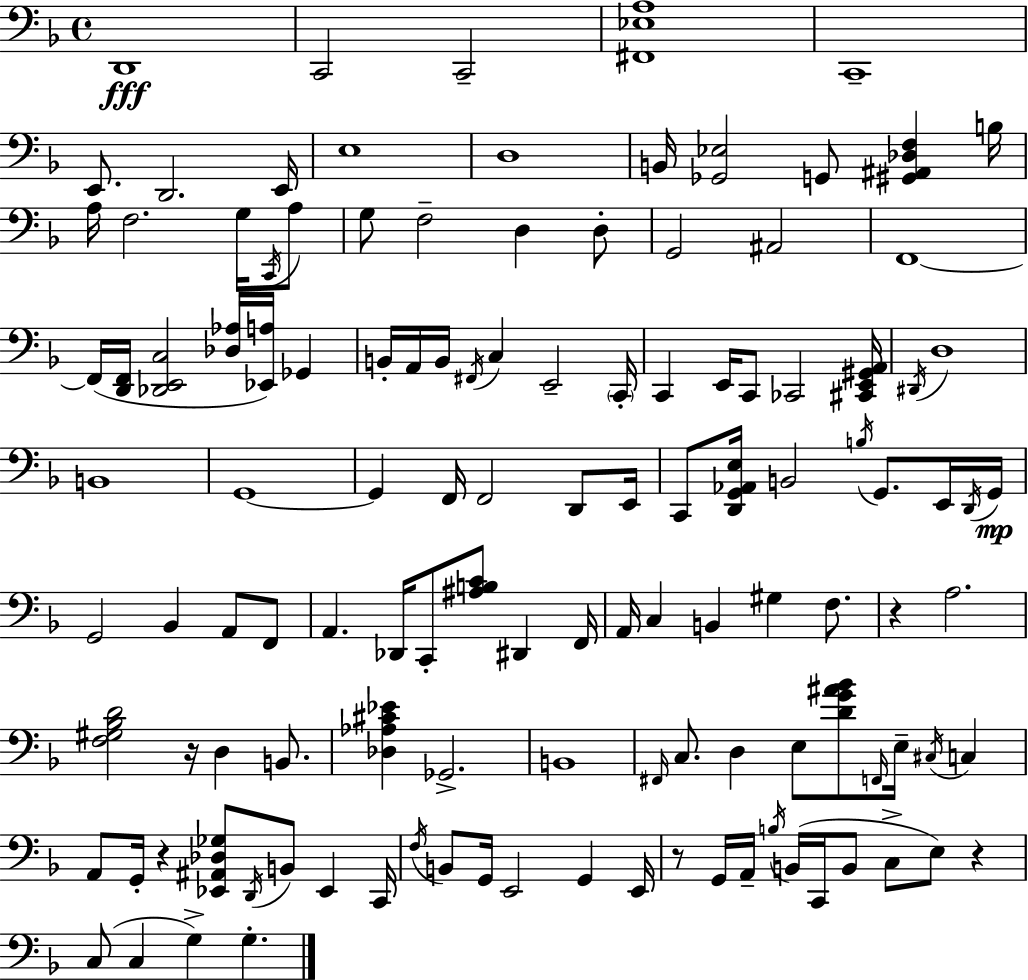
X:1
T:
M:C
L:1/8
K:F clef=bass
!fff!D,,8 | C,,4 !tenuto!C,,4 | [^F,,_E,A,]8 | !tenuto!C,,8 |
E,,3/2 D,,6 E,,/2 | E,8 | D,8 | =B,,/2 [_G,,_E,]4 =G,, [^G,,^A,,_D,F,]2 =B,/2 |
A,/2 F,6 G,/2 {/C,,/2} A, | G, !tenuto!F,4 D,2 .D, | G,,4 ^A,,4 | F,,8- |
(F,,/2 [D,,F,,]/2 [_D,,E,,C,]4 [_D,_A,]/2 [_E,,=A,]/2) _G,,2 | .=B,,/2 A,,/2 =B,,/2 {/^F,,/2} C,2 !tenuto!E,,4 .C,,/2 | C,,2 E,,/2 C,, _C,,4 [^C,,E,,^G,,A,,]/2 | {/^D,,/2} =D,8 |
=B,,8 | G,,8- | G,,2 F,,/2 F,,4 D,, E,,/2 | C,, [D,,G,,_A,,E,]/2 =B,,4 {/=B,/2} G,,3/2 E,,/2 {/D,,/2} !mp!G,,/2 |
G,,4 B,,2 A,, F,, | A,,3 _D,,/2 .C,, [^A,=B,C] ^D,,2 F,,/2 | A,,/2 C,2 =B,,2 ^G,2 F,3/2 | z2 A,6 |
[F,^G,B,D]4 z/2 D,2 =B,,3/2 | [_D,_A,^C_E]2 !accent!_G,,6 | =B,,8 | {^F,,/2} C,3/2 D,2 E, [DG^AB] {=F,,/2} !tenuto!E,/2 {/^C,/2} =C,2 |
A,, .G,,/2 z2 [_E,,^A,,_D,_G,] {/=D,,/2} =B,, _E,,2 C,,/2 | {/F,/2} =B,, G,,/2 E,,4 G,,2 E,,/2 | z G,,/2 !tenuto!A,,/2 {/=B,/2} (=B,,/2 C,,/2 =B,, !accent!C, E,) z2 | (C, C,2 !accent!G,2) .G,3 |]